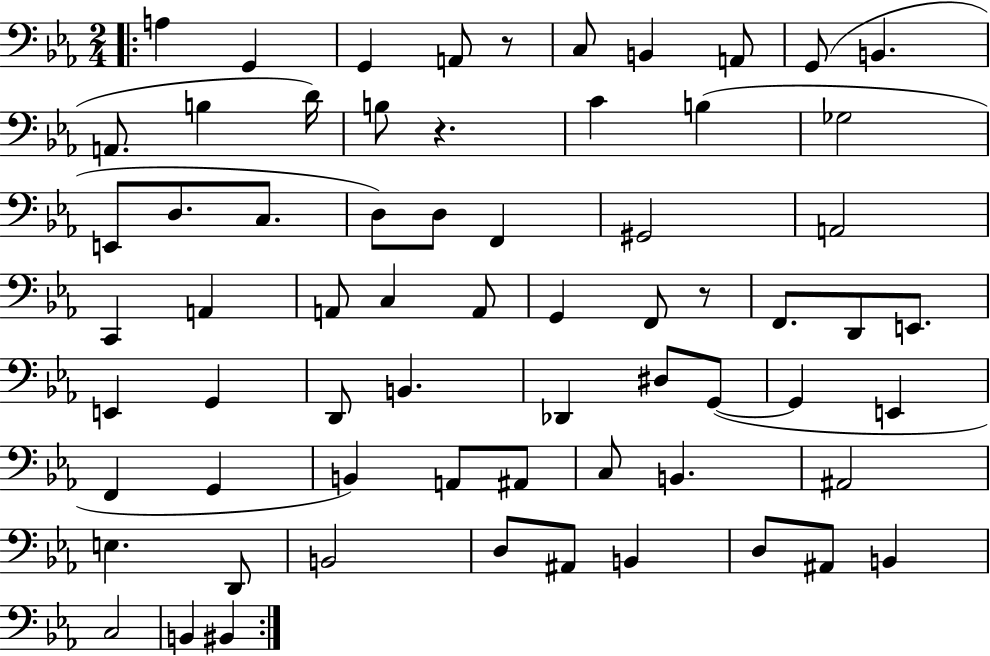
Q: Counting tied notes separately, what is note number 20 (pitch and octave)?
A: D3